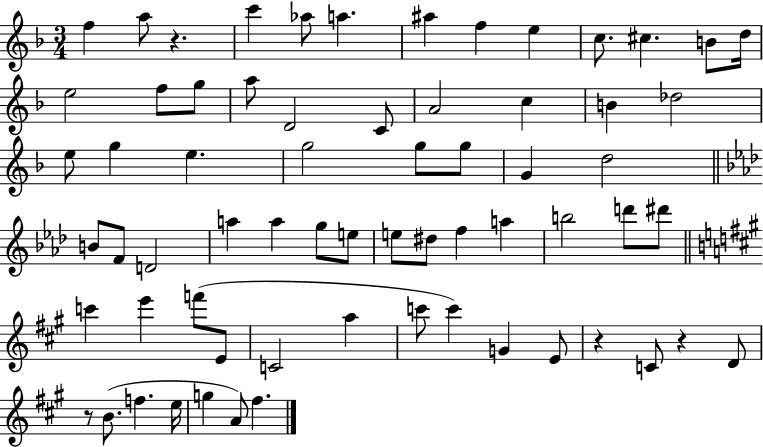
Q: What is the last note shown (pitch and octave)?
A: F#5